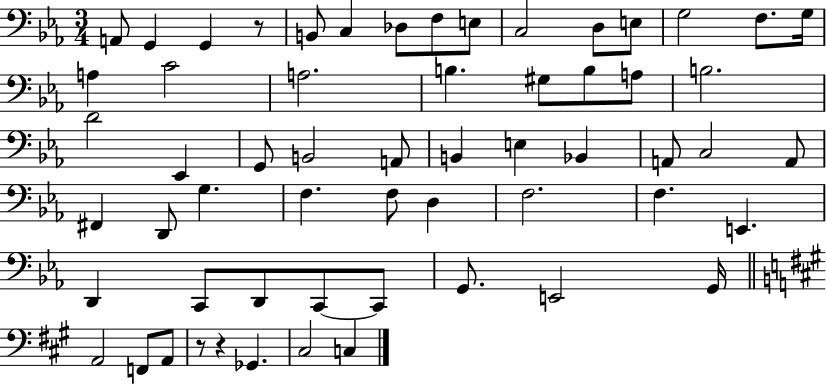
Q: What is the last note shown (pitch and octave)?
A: C3